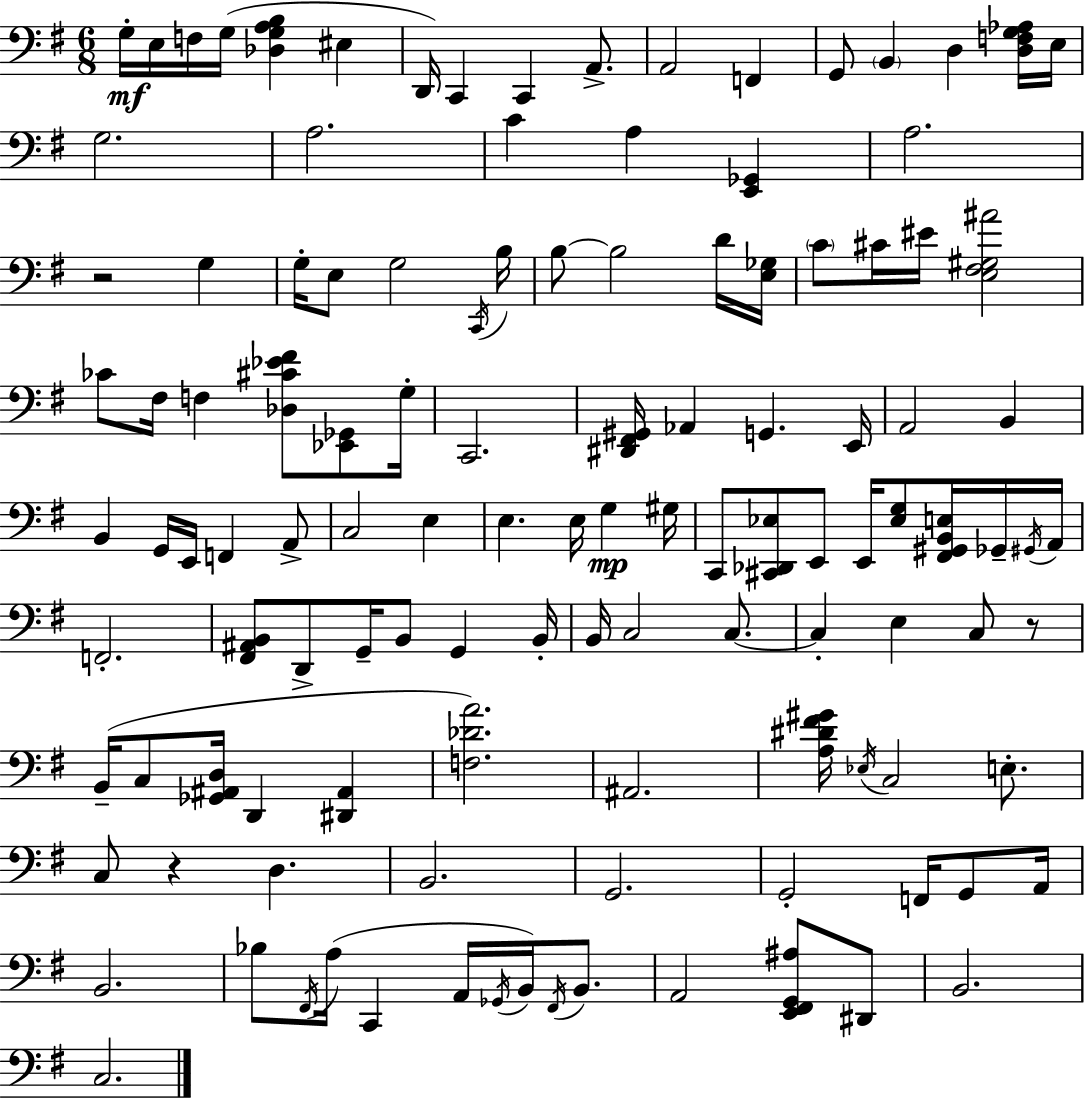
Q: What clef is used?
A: bass